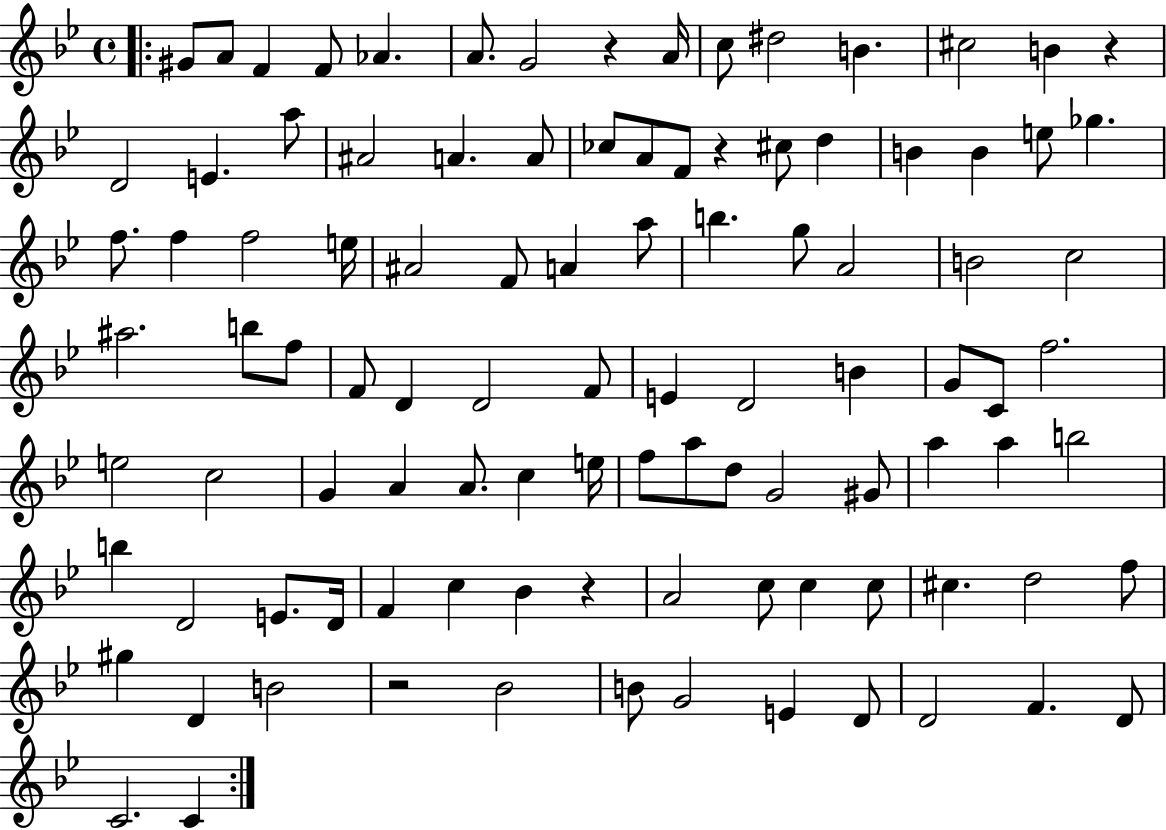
G#4/e A4/e F4/q F4/e Ab4/q. A4/e. G4/h R/q A4/s C5/e D#5/h B4/q. C#5/h B4/q R/q D4/h E4/q. A5/e A#4/h A4/q. A4/e Cb5/e A4/e F4/e R/q C#5/e D5/q B4/q B4/q E5/e Gb5/q. F5/e. F5/q F5/h E5/s A#4/h F4/e A4/q A5/e B5/q. G5/e A4/h B4/h C5/h A#5/h. B5/e F5/e F4/e D4/q D4/h F4/e E4/q D4/h B4/q G4/e C4/e F5/h. E5/h C5/h G4/q A4/q A4/e. C5/q E5/s F5/e A5/e D5/e G4/h G#4/e A5/q A5/q B5/h B5/q D4/h E4/e. D4/s F4/q C5/q Bb4/q R/q A4/h C5/e C5/q C5/e C#5/q. D5/h F5/e G#5/q D4/q B4/h R/h Bb4/h B4/e G4/h E4/q D4/e D4/h F4/q. D4/e C4/h. C4/q